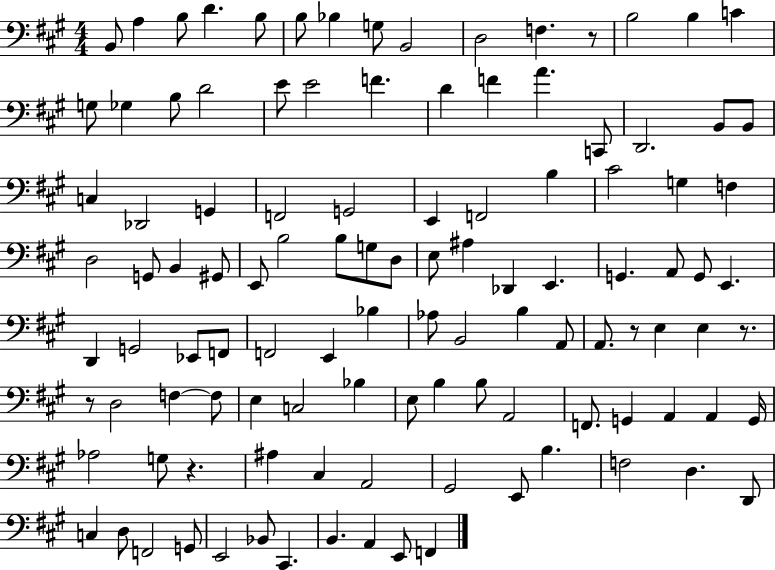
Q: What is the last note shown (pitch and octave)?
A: F2